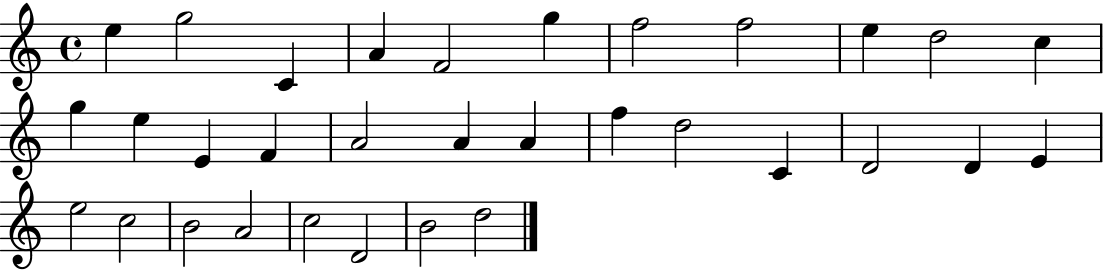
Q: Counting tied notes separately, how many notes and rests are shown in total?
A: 32